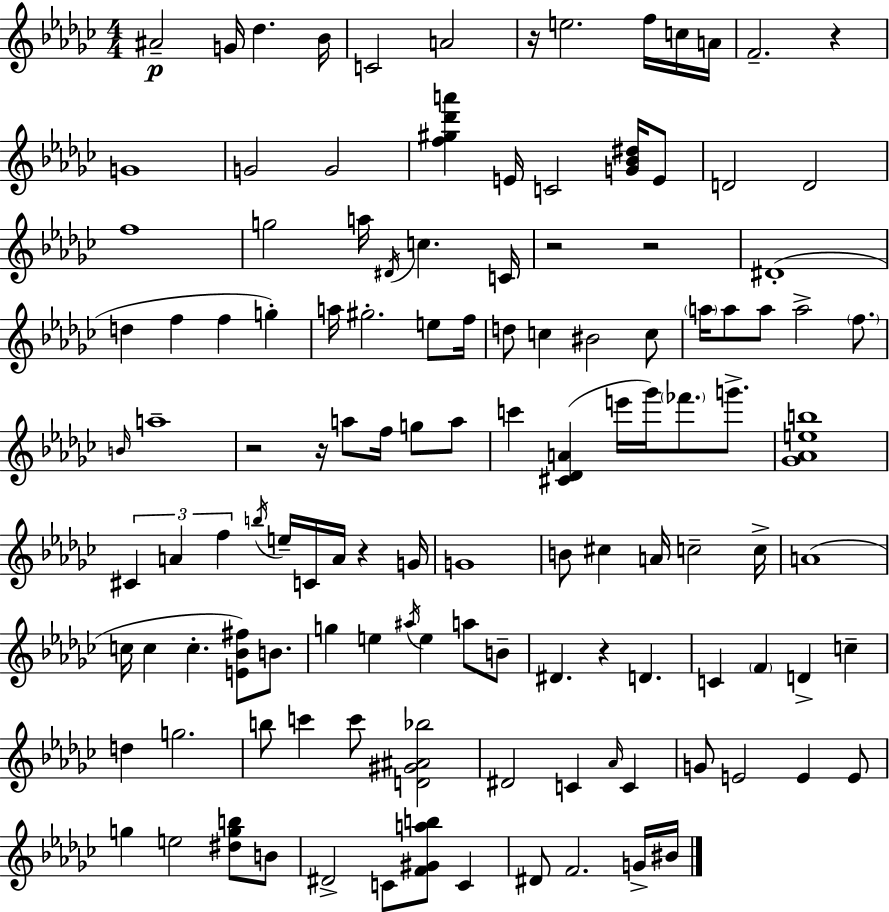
{
  \clef treble
  \numericTimeSignature
  \time 4/4
  \key ees \minor
  ais'2--\p g'16 des''4. bes'16 | c'2 a'2 | r16 e''2. f''16 c''16 a'16 | f'2.-- r4 | \break g'1 | g'2 g'2 | <f'' gis'' des''' a'''>4 e'16 c'2 <g' bes' dis''>16 e'8 | d'2 d'2 | \break f''1 | g''2 a''16 \acciaccatura { dis'16 } c''4. c'16 | r2 r2 | dis'1-.( | \break d''4 f''4 f''4 g''4-.) | a''16 gis''2.-. e''8 f''16 | d''8 c''4 bis'2 c''8 | \parenthesize a''16 a''8 a''8 a''2-> \parenthesize f''8. | \break \grace { b'16 } a''1-- | r2 r16 a''8 f''16 g''8 a''8 | c'''4 <cis' des' a'>4( e'''16 ges'''16) \parenthesize fes'''8. g'''8.-> | <ges' aes' e'' b''>1 | \break \tuplet 3/2 { cis'4 a'4 f''4 } \acciaccatura { b''16 } e''16-- c'16 a'16 r4 g'16 | g'1 | b'8 cis''4 a'16 c''2-- c''16-> | a'1( | \break c''16 c''4 c''4.-. <e' bes' fis''>8) b'8. | g''4 e''4 \acciaccatura { ais''16 } e''4 a''8 b'8-- | dis'4. r4 d'4. | c'4 \parenthesize f'4 d'4-> c''4-- | \break d''4 g''2. | b''8 c'''4 c'''8 <d' gis' ais' bes''>2 | dis'2 c'4 \grace { aes'16 } c'4 | g'8 e'2 e'4 e'8 | \break g''4 e''2 <dis'' g'' b''>8 b'8 | dis'2-> c'8 <f' gis' a'' b''>8 c'4 | dis'8 f'2. g'16-> bis'16 | \bar "|."
}